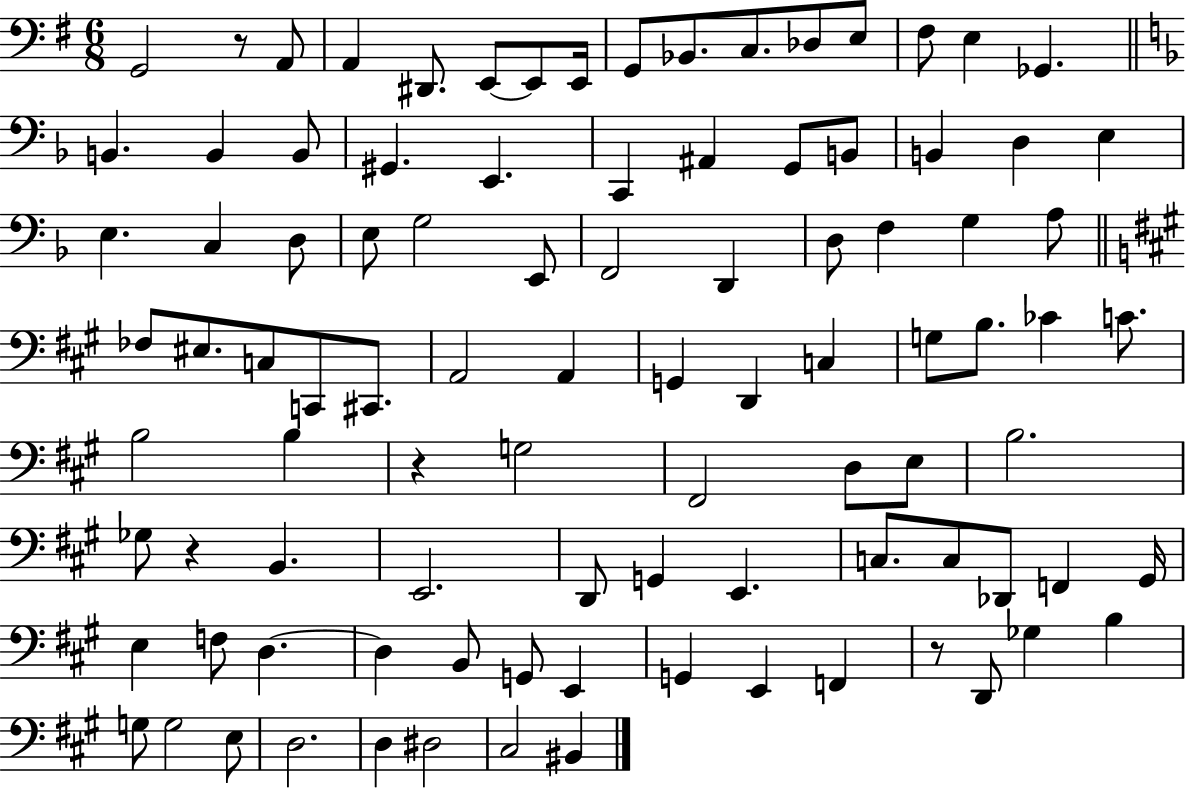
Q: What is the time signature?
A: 6/8